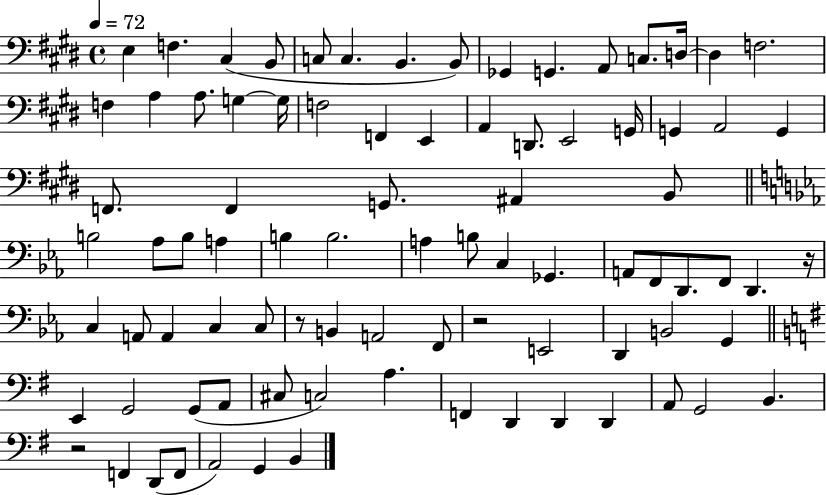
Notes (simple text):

E3/q F3/q. C#3/q B2/e C3/e C3/q. B2/q. B2/e Gb2/q G2/q. A2/e C3/e. D3/s D3/q F3/h. F3/q A3/q A3/e. G3/q G3/s F3/h F2/q E2/q A2/q D2/e. E2/h G2/s G2/q A2/h G2/q F2/e. F2/q G2/e. A#2/q B2/e B3/h Ab3/e B3/e A3/q B3/q B3/h. A3/q B3/e C3/q Gb2/q. A2/e F2/e D2/e. F2/e D2/q. R/s C3/q A2/e A2/q C3/q C3/e R/e B2/q A2/h F2/e R/h E2/h D2/q B2/h G2/q E2/q G2/h G2/e A2/e C#3/e C3/h A3/q. F2/q D2/q D2/q D2/q A2/e G2/h B2/q. R/h F2/q D2/e F2/e A2/h G2/q B2/q